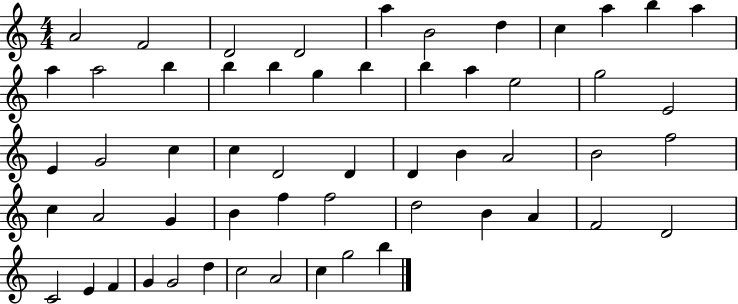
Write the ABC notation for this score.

X:1
T:
M:4/4
L:1/8
K:C
A4 F4 | D4 D4 | a2 B4 d2 | c2 a2 b2 a2 |
a2 a4 b2 | b2 b2 g2 b2 | b2 a2 e4 | g4 E4 |
E2 G4 c2 | c2 D4 D2 | D2 B2 A4 | B4 f4 |
c2 A4 G2 | B2 f2 f4 | d4 B2 A2 | F4 D4 |
C4 E2 F2 | G2 G4 d2 | c4 A4 | c2 g4 b2 |]